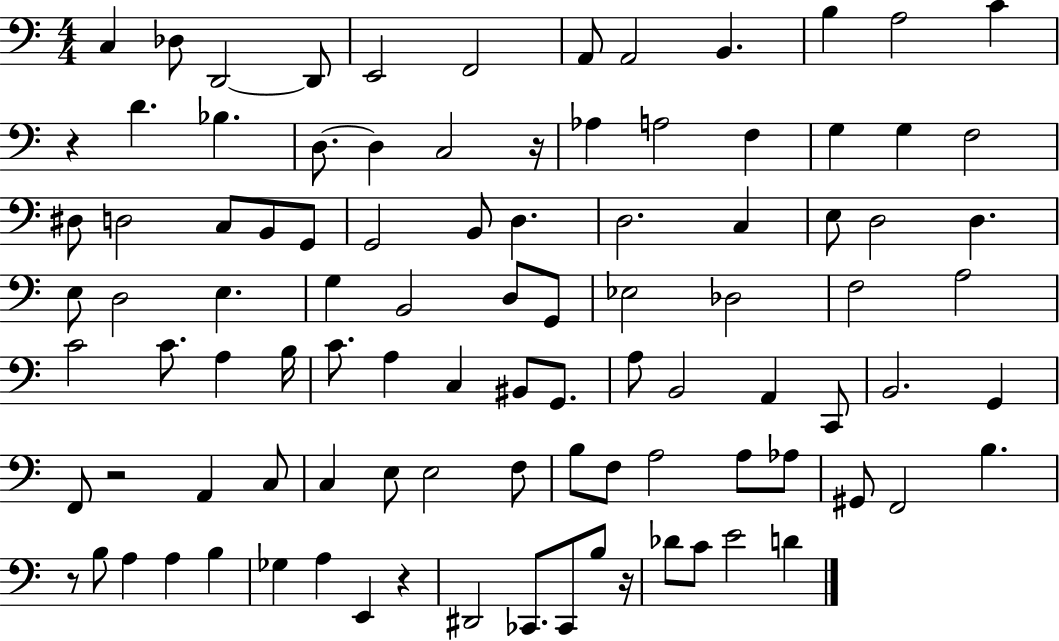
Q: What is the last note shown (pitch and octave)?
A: D4